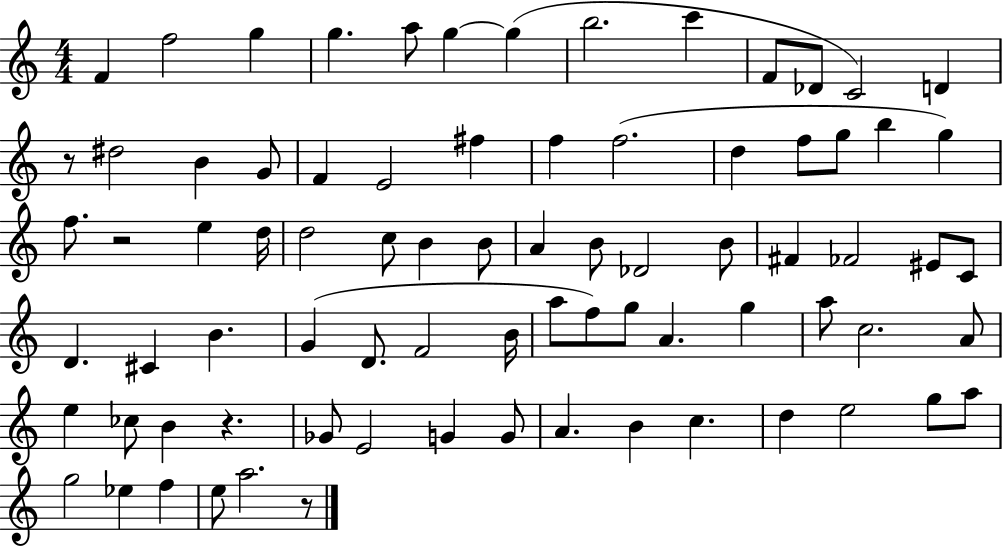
F4/q F5/h G5/q G5/q. A5/e G5/q G5/q B5/h. C6/q F4/e Db4/e C4/h D4/q R/e D#5/h B4/q G4/e F4/q E4/h F#5/q F5/q F5/h. D5/q F5/e G5/e B5/q G5/q F5/e. R/h E5/q D5/s D5/h C5/e B4/q B4/e A4/q B4/e Db4/h B4/e F#4/q Fb4/h E#4/e C4/e D4/q. C#4/q B4/q. G4/q D4/e. F4/h B4/s A5/e F5/e G5/e A4/q. G5/q A5/e C5/h. A4/e E5/q Cb5/e B4/q R/q. Gb4/e E4/h G4/q G4/e A4/q. B4/q C5/q. D5/q E5/h G5/e A5/e G5/h Eb5/q F5/q E5/e A5/h. R/e